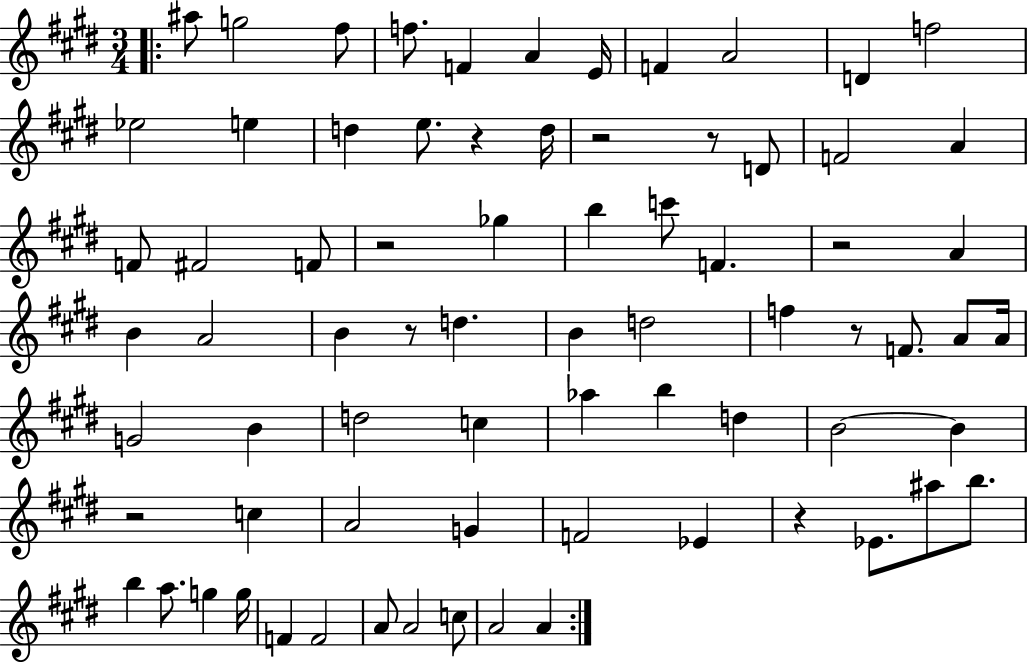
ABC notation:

X:1
T:
M:3/4
L:1/8
K:E
|: ^a =g4 f | =f3/2 =F2 A2 E/2 | =F2 A4 | =D2 =f4 |
_e4 =e2 | =d2 e3/2 z2 =d/2 | z4 z =D | =F4 A2 |
=F ^F4 =F | z4 _g2 | b2 =c' =F3 | z4 A2 |
B2 A4 | B2 z =d3 | B2 =d4 | =f2 z =F3/2 A A/2 |
=G4 B2 | =d4 =c2 | _a2 b2 =d2 | B4- B2 |
z4 =c2 | A4 =G2 | =F4 _E2 | z2 _E3/2 ^a b3/2 |
b2 a3/2 =g2 =g/2 | =F2 =F4 | A A4 =c | A4 A2 :|